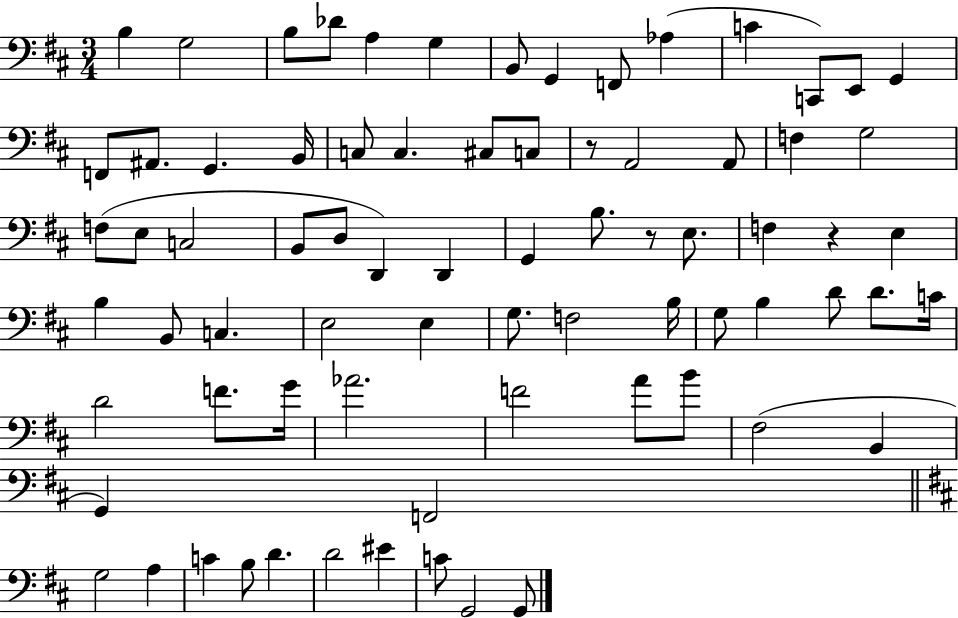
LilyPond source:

{
  \clef bass
  \numericTimeSignature
  \time 3/4
  \key d \major
  b4 g2 | b8 des'8 a4 g4 | b,8 g,4 f,8 aes4( | c'4 c,8) e,8 g,4 | \break f,8 ais,8. g,4. b,16 | c8 c4. cis8 c8 | r8 a,2 a,8 | f4 g2 | \break f8( e8 c2 | b,8 d8 d,4) d,4 | g,4 b8. r8 e8. | f4 r4 e4 | \break b4 b,8 c4. | e2 e4 | g8. f2 b16 | g8 b4 d'8 d'8. c'16 | \break d'2 f'8. g'16 | aes'2. | f'2 a'8 b'8 | fis2( b,4 | \break g,4) f,2 | \bar "||" \break \key d \major g2 a4 | c'4 b8 d'4. | d'2 eis'4 | c'8 g,2 g,8 | \break \bar "|."
}